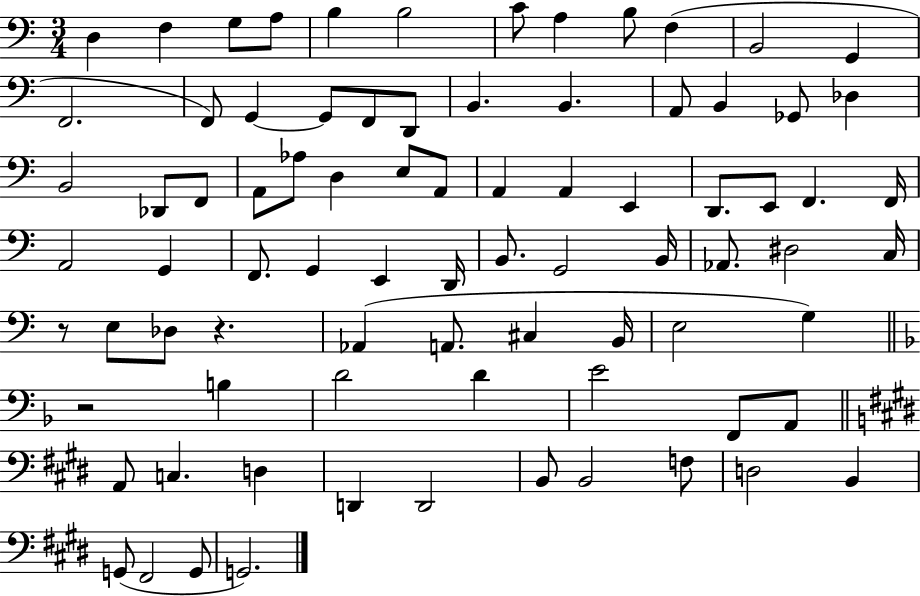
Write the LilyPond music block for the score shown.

{
  \clef bass
  \numericTimeSignature
  \time 3/4
  \key c \major
  d4 f4 g8 a8 | b4 b2 | c'8 a4 b8 f4( | b,2 g,4 | \break f,2. | f,8) g,4~ g,8 f,8 d,8 | b,4. b,4. | a,8 b,4 ges,8 des4 | \break b,2 des,8 f,8 | a,8 aes8 d4 e8 a,8 | a,4 a,4 e,4 | d,8. e,8 f,4. f,16 | \break a,2 g,4 | f,8. g,4 e,4 d,16 | b,8. g,2 b,16 | aes,8. dis2 c16 | \break r8 e8 des8 r4. | aes,4( a,8. cis4 b,16 | e2 g4) | \bar "||" \break \key f \major r2 b4 | d'2 d'4 | e'2 f,8 a,8 | \bar "||" \break \key e \major a,8 c4. d4 | d,4 d,2 | b,8 b,2 f8 | d2 b,4 | \break g,8( fis,2 g,8 | g,2.) | \bar "|."
}